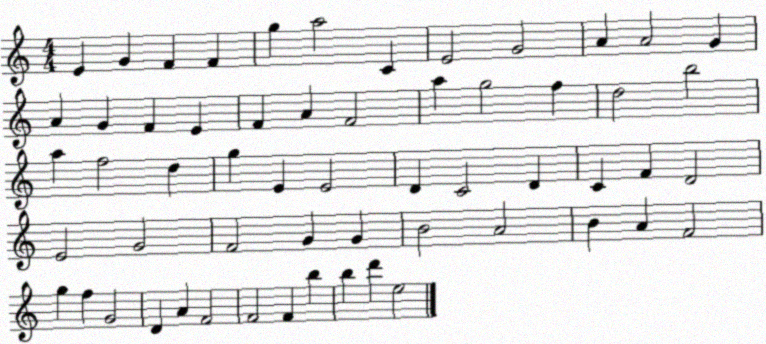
X:1
T:
M:4/4
L:1/8
K:C
E2 G2 F2 F2 | g2 a4 C2 | E4 G4 | A2 A4 G2 |
A2 G2 F2 E2 | F2 A2 F4 | a2 g4 f2 | d4 b4 |
a2 f4 d2 | g2 E2 E4 | D2 C4 D2 | C2 F2 D4 |
E4 G4 | F4 G2 G2 | B4 A4 | B2 A2 F4 |
g2 f2 G4 | D2 A2 F4 | F4 F2 b2 | b2 d'2 e4 |]